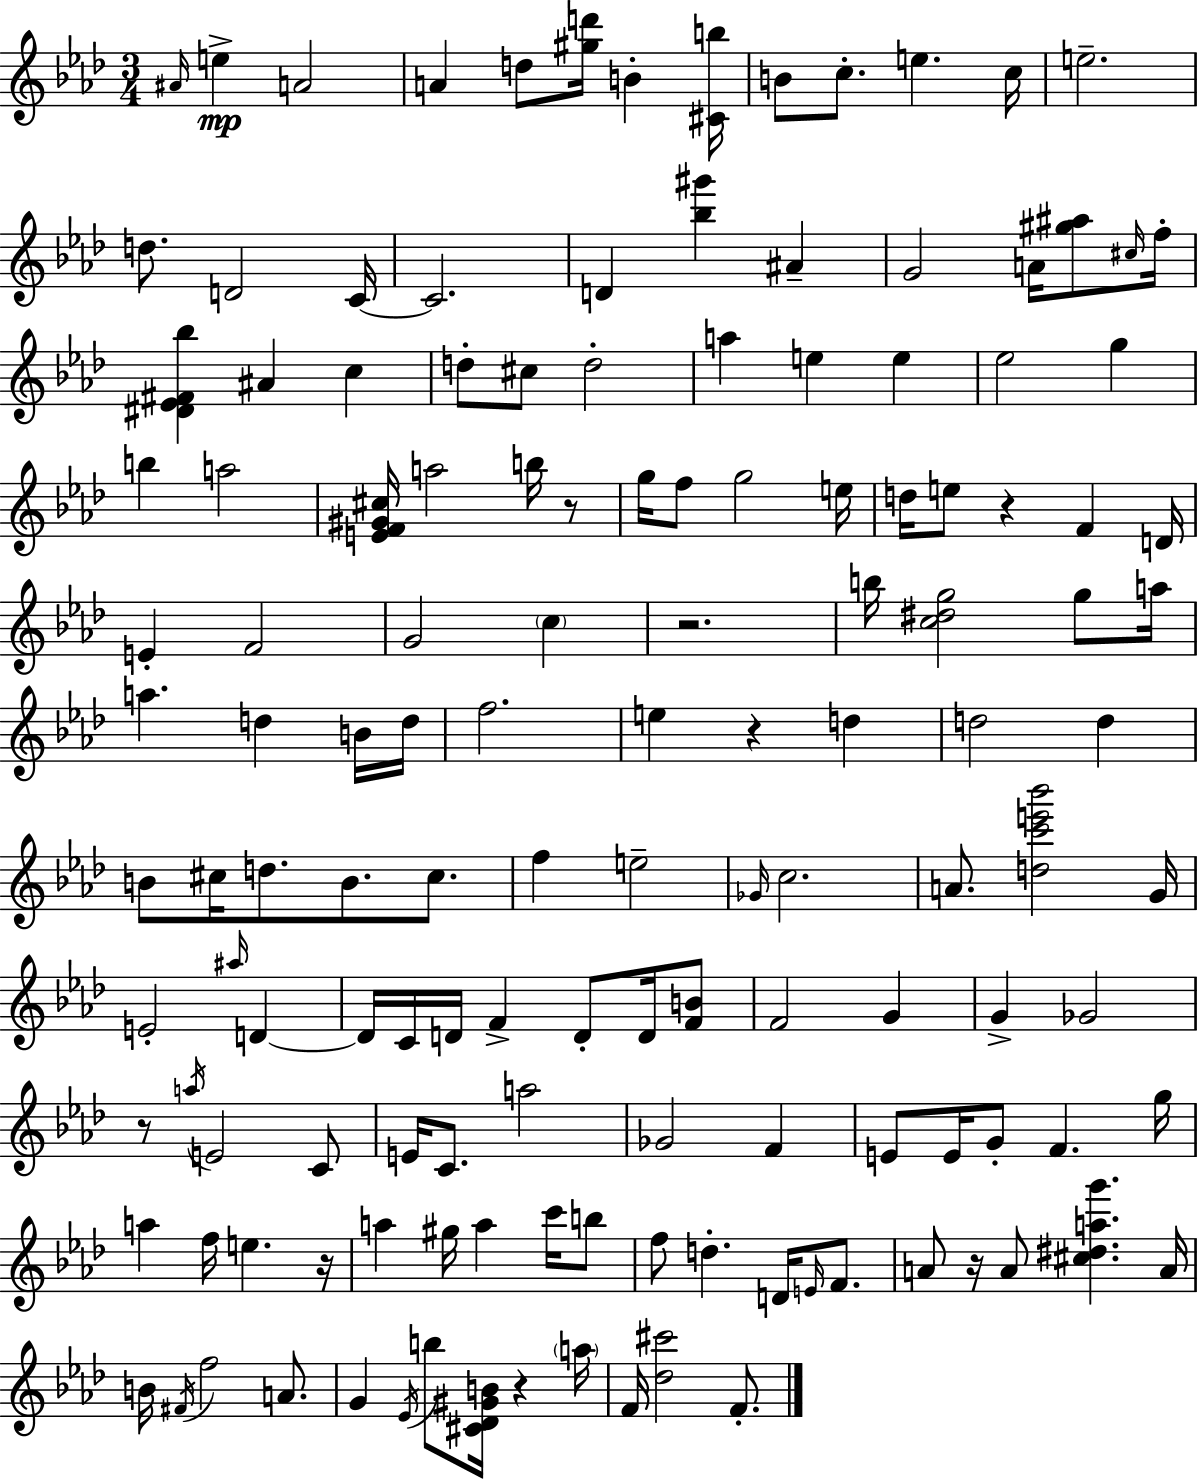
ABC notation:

X:1
T:
M:3/4
L:1/8
K:Fm
{^A/2} !mp!!accent!=e2 =A4 | =A2 =d [^g=d']/2 .=B2 [^C=b]/2 | =B .c3/2 =e3 c/2 | !tenuto!=e6 |
=d3/2 =D4 C/2- | C6 | =D2 [b^g']2 !tenuto!^A2 | G4 =A/2 [^g^a] {^c/2} .f/2 |
[^DE^Fb]2 ^A2 c2 | .=d ^c .=d4 | =a2 =e2 =e2 | e4 g2 |
=b2 =a4 | [=EF^G^c]/2 =a4 =b/2 z | g/2 f g4 =e/2 | =d/2 =e z2 F2 =D/2 |
.=E2 F4 | G4 c2 | z6 | =b/2 [c^dg]4 g =a/2 |
=a3 =d2 =B/2 =d/2 | f6 | =e2 z2 =d2 | =d4 =d2 |
=B ^c/2 =d3/2 =B3/2 ^c3/2 | f2 !tenuto!=e4 | {_G/2} c6 | =A3/2 [=dc'=e'b']4 G/2 |
.=E4 {^a/2} =D2- | =D/2 C/2 =D/2 !accent!F2 .=D =D/2 [F=B] | F4 G2 | !accent!G2 _G4 |
z {/=a/2} =E4 C | =E/2 C3/2 =a4 | _G4 F2 | =E =E/2 .G F3 g/2 |
=a2 f/2 =e3 z/2 | =a2 ^g/2 =a2 c'/2 =b | f .=d3 =D/2 {=E/2} F3/2 | =A z/2 =A [^c^d=ag']3 =A/2 |
=B/2 {/^F/2} =f4 =A3/2 | G2 {/E/2} =b [^CD^G=B]/2 z2 =a/2 | F/2 [d^c']4 .F3/2 |]